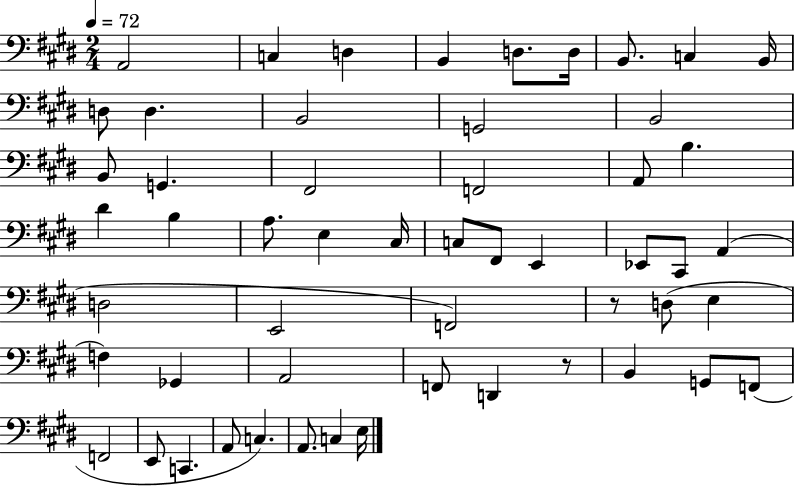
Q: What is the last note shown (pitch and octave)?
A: E3